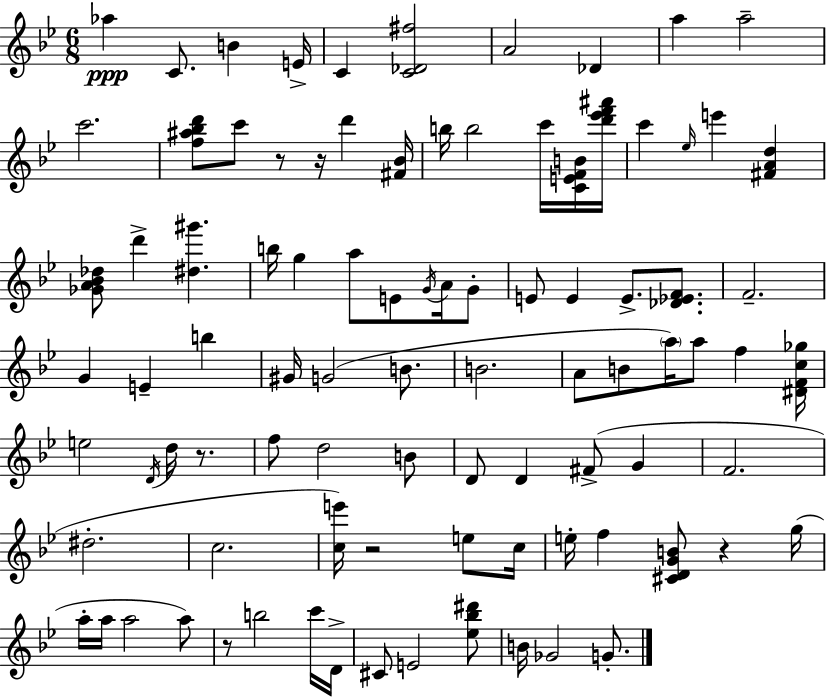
Ab5/q C4/e. B4/q E4/s C4/q [C4,Db4,F#5]/h A4/h Db4/q A5/q A5/h C6/h. [F5,A#5,Bb5,D6]/e C6/e R/e R/s D6/q [F#4,Bb4]/s B5/s B5/h C6/s [C4,E4,F4,B4]/s [D6,Eb6,F6,A#6]/s C6/q {Eb5/s} E6/q [F#4,A4,D5]/q [Gb4,A4,Bb4,Db5]/e D6/q [D#5,G#6]/q. B5/s G5/q A5/e E4/e {G4/s} A4/s G4/e E4/e E4/q E4/e. [Db4,Eb4,F4]/e. F4/h. G4/q E4/q B5/q G#4/s G4/h B4/e. B4/h. A4/e B4/e A5/s A5/e F5/q [D#4,F4,C5,Gb5]/s E5/h {D4/s} D5/s R/e. F5/e D5/h B4/e D4/e D4/q F#4/e G4/q F4/h. D#5/h. C5/h. [C5,E6]/s R/h E5/e C5/s E5/s F5/q [C#4,D4,G4,B4]/e R/q G5/s A5/s A5/s A5/h A5/e R/e B5/h C6/s D4/s C#4/e E4/h [Eb5,Bb5,D#6]/e B4/s Gb4/h G4/e.